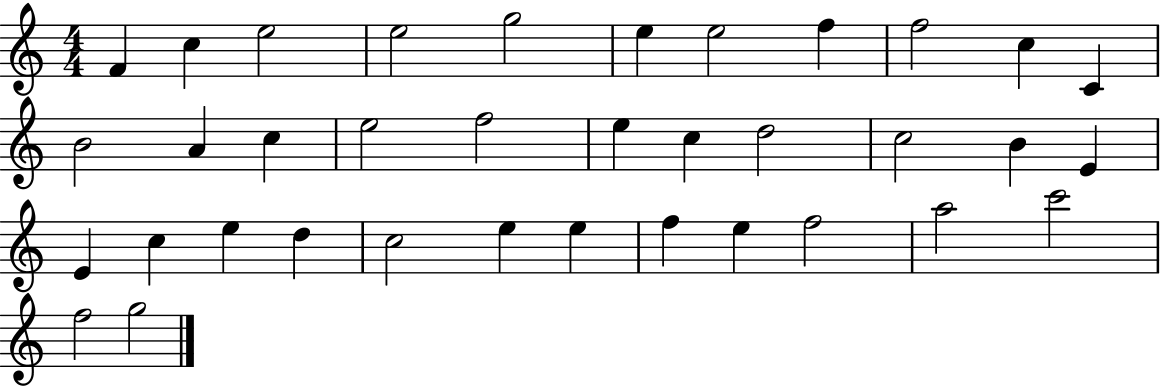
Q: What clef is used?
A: treble